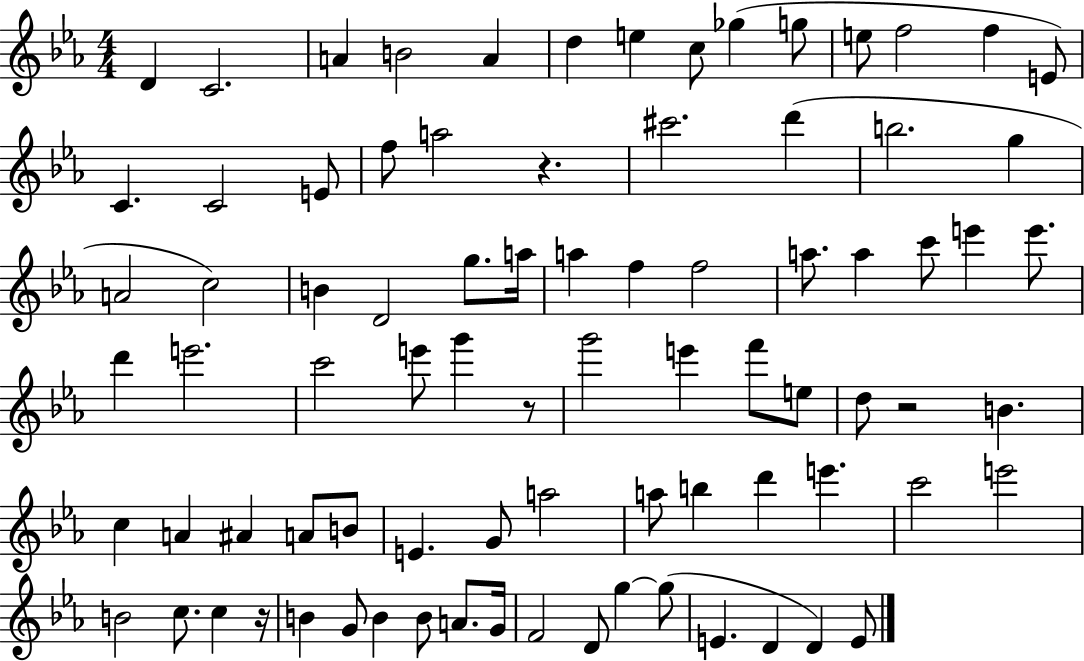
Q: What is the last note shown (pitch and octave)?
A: E4